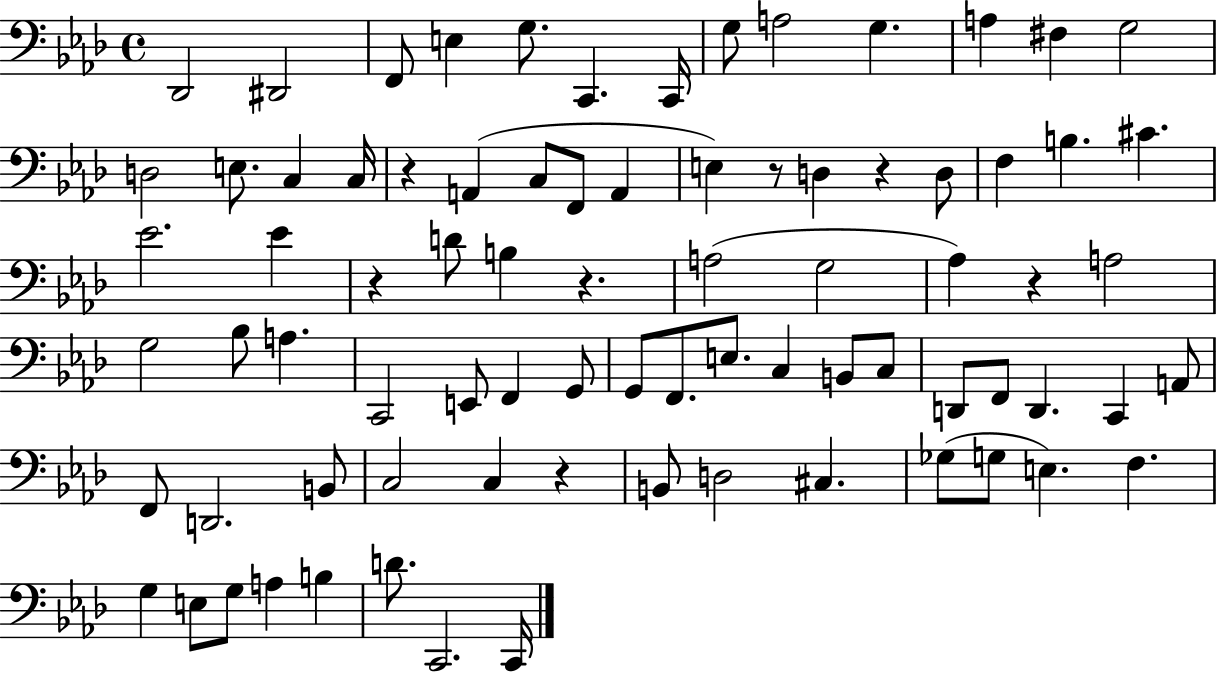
{
  \clef bass
  \time 4/4
  \defaultTimeSignature
  \key aes \major
  des,2 dis,2 | f,8 e4 g8. c,4. c,16 | g8 a2 g4. | a4 fis4 g2 | \break d2 e8. c4 c16 | r4 a,4( c8 f,8 a,4 | e4) r8 d4 r4 d8 | f4 b4. cis'4. | \break ees'2. ees'4 | r4 d'8 b4 r4. | a2( g2 | aes4) r4 a2 | \break g2 bes8 a4. | c,2 e,8 f,4 g,8 | g,8 f,8. e8. c4 b,8 c8 | d,8 f,8 d,4. c,4 a,8 | \break f,8 d,2. b,8 | c2 c4 r4 | b,8 d2 cis4. | ges8( g8 e4.) f4. | \break g4 e8 g8 a4 b4 | d'8. c,2. c,16 | \bar "|."
}